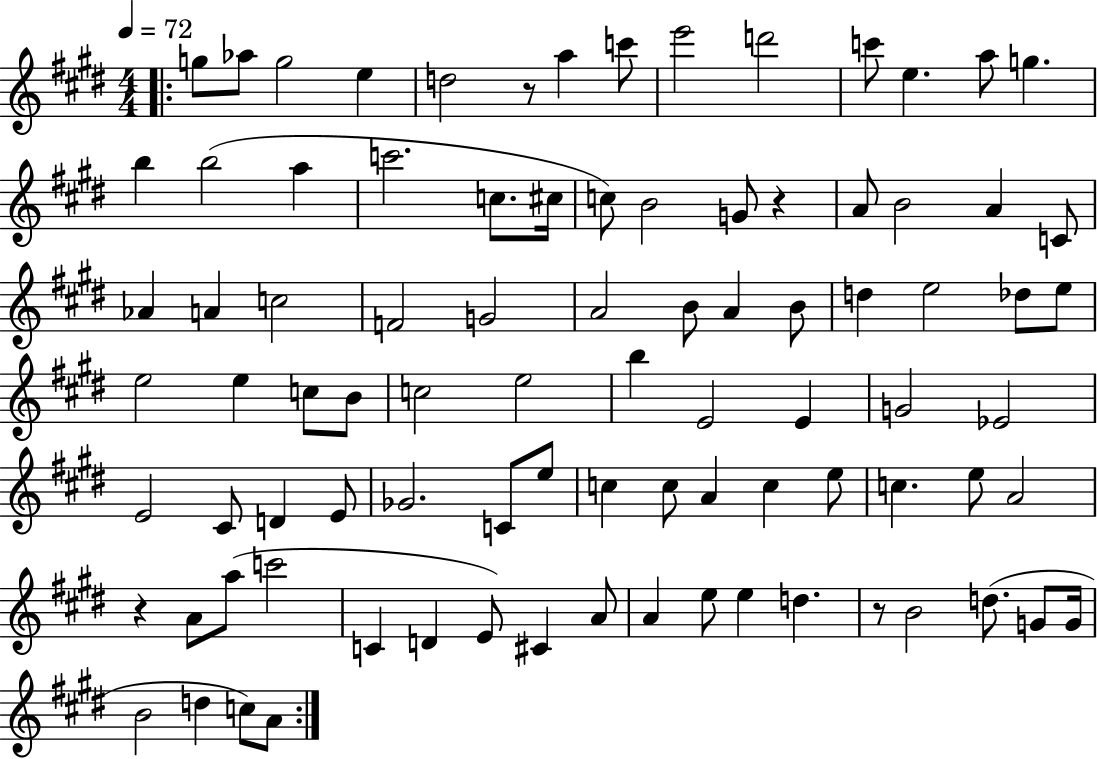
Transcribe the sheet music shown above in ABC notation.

X:1
T:
M:4/4
L:1/8
Q:1/4=72
K:E
|: =g _a =g4 e2 | =d4 z a2 =c' | e'4 =d'4 | =c' e3 a =g3 |
b2 (b4 a2 | =c'6 =c3/2 ^c/2 | =c) B4 =G z2 | A B4 A2 =C |
_A2 =A2 =c4 | =F4 =G4 | A4 B A2 B | =d2 e4 _d e |
e4 e2 =c B | =c4 e4 | b2 E4 E2 | =G4 _E4 |
E4 C =D2 E | _G6 =C e | =c2 =c A2 =c2 e | =c3 e A4 |
z2 A (a =c'4 | =C2 =D2 E) ^C2 A | A2 e e2 =d3 | z B4 (=d3/2 =G =G/2 |
B4 =d2 =c) A :|